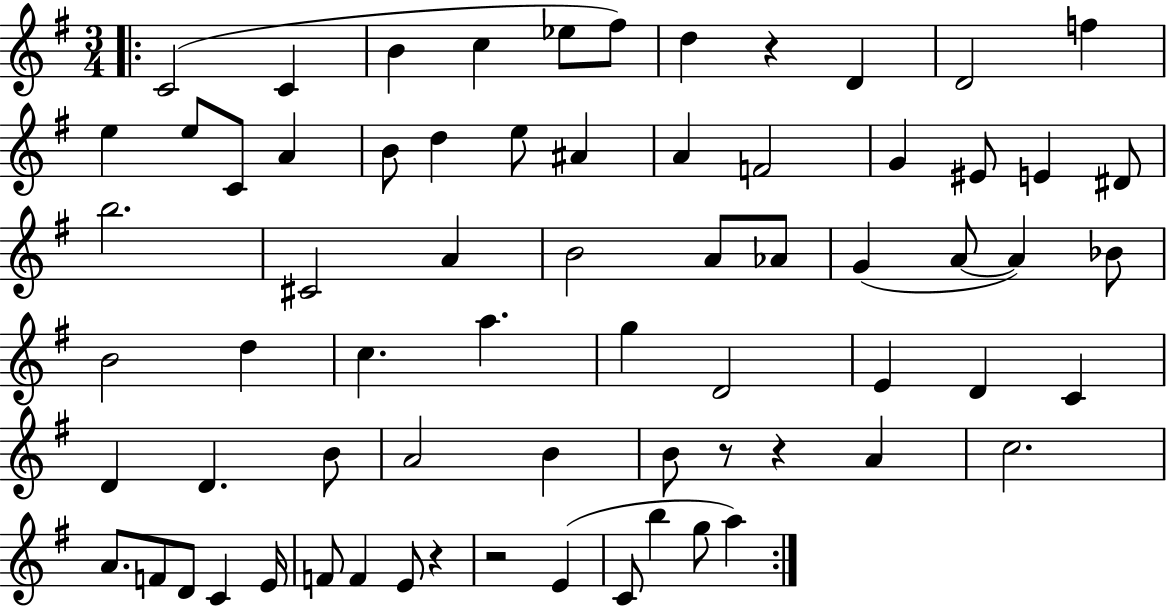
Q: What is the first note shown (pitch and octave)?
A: C4